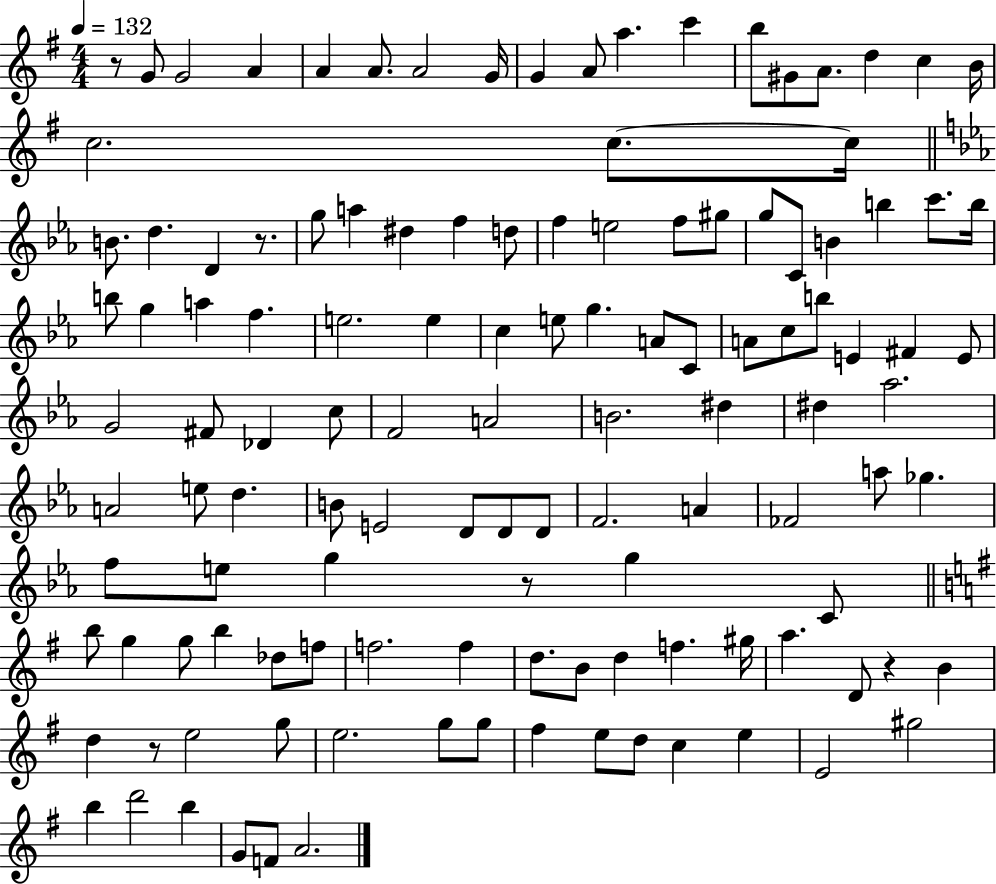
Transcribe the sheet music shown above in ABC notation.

X:1
T:
M:4/4
L:1/8
Q:1/4=132
K:G
z G G4 A2 | A2 A3/2 A4 G/2 | G2 A a3 c'2 | b ^G A3/2 d2 c2 B/2 |
c6 c3/2- c/2 ||
K:Cm
=B3/2 d3 D2 z3/2 | g =a2 ^d2 f2 =d | f2 =e4 f ^g | g C =B2 =b2 c'3/2 =b/2 |
=b g2 =a2 f3 | =e6 =e2 | c2 =e g3 =A C | =A c =b =E2 ^F2 =E |
G4 ^F _D2 c | F4 =A4 | =B6 ^d2 | ^d2 a6 |
=A4 =e d3 | =B =E4 D D D | F6 =A2 | _F4 =a _g3 |
f =e g2 z g2 C ||
K:G
b g2 g b2 _d =f | =f6 =f2 | d3/2 B d2 =f3 ^g/2 | a3 D z2 B2 |
d2 z e4 g | e6 g g | f2 e d c2 e2 | E4 ^g4 |
b2 d'4 b2 | G =F A6 |]